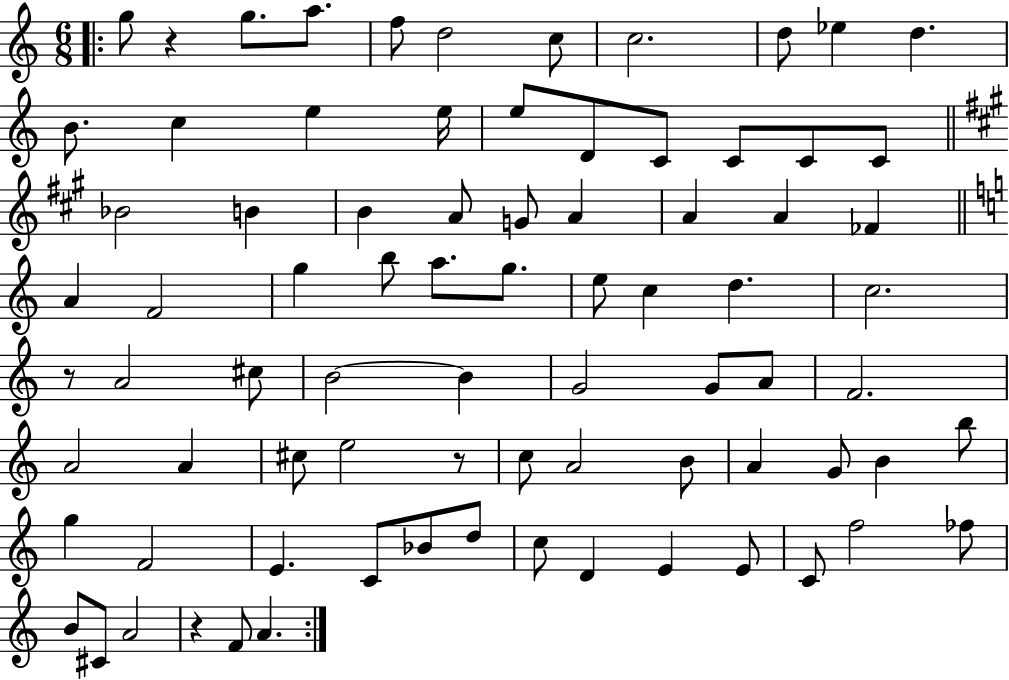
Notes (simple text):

G5/e R/q G5/e. A5/e. F5/e D5/h C5/e C5/h. D5/e Eb5/q D5/q. B4/e. C5/q E5/q E5/s E5/e D4/e C4/e C4/e C4/e C4/e Bb4/h B4/q B4/q A4/e G4/e A4/q A4/q A4/q Fb4/q A4/q F4/h G5/q B5/e A5/e. G5/e. E5/e C5/q D5/q. C5/h. R/e A4/h C#5/e B4/h B4/q G4/h G4/e A4/e F4/h. A4/h A4/q C#5/e E5/h R/e C5/e A4/h B4/e A4/q G4/e B4/q B5/e G5/q F4/h E4/q. C4/e Bb4/e D5/e C5/e D4/q E4/q E4/e C4/e F5/h Fb5/e B4/e C#4/e A4/h R/q F4/e A4/q.